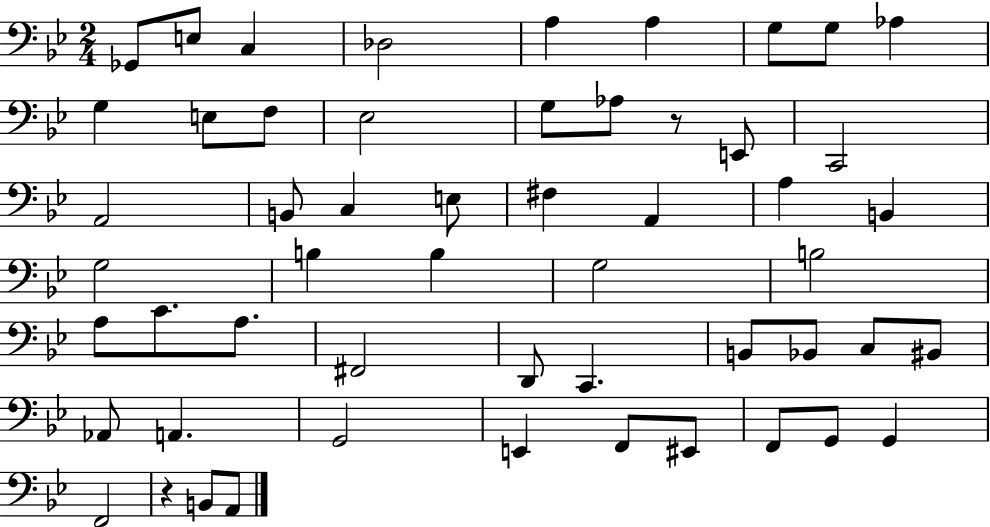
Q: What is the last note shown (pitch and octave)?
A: A2